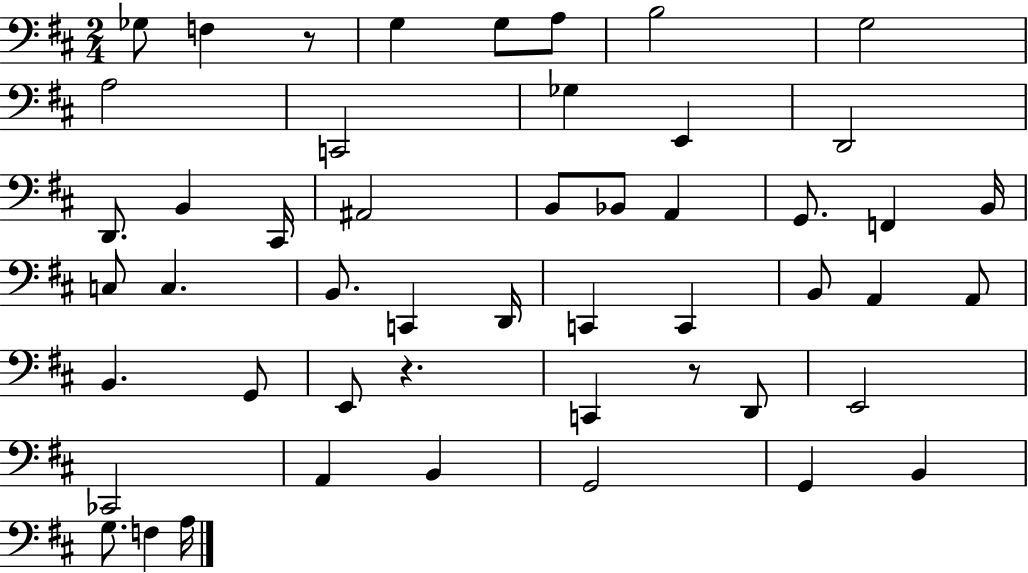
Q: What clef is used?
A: bass